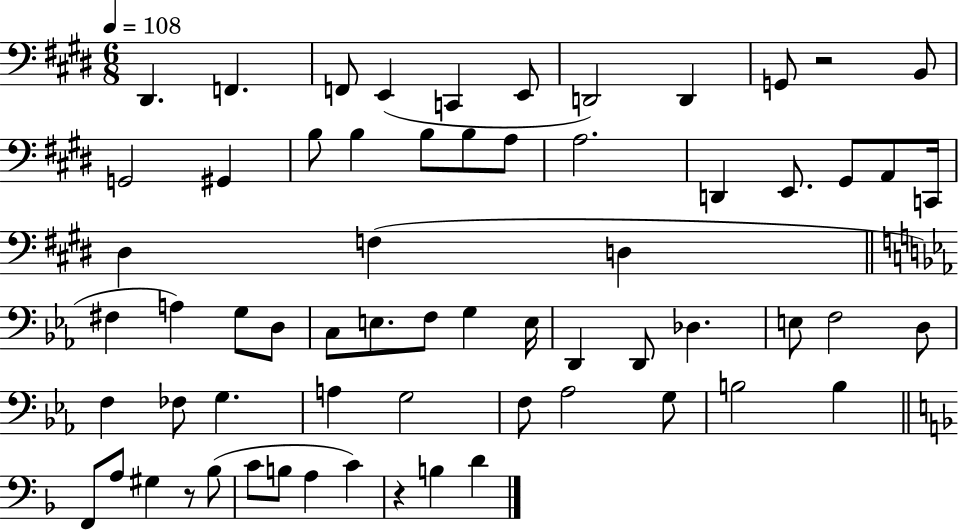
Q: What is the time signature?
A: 6/8